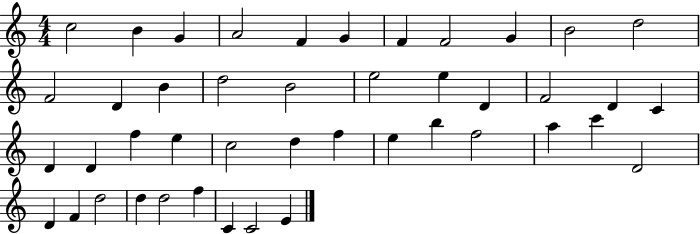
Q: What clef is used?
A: treble